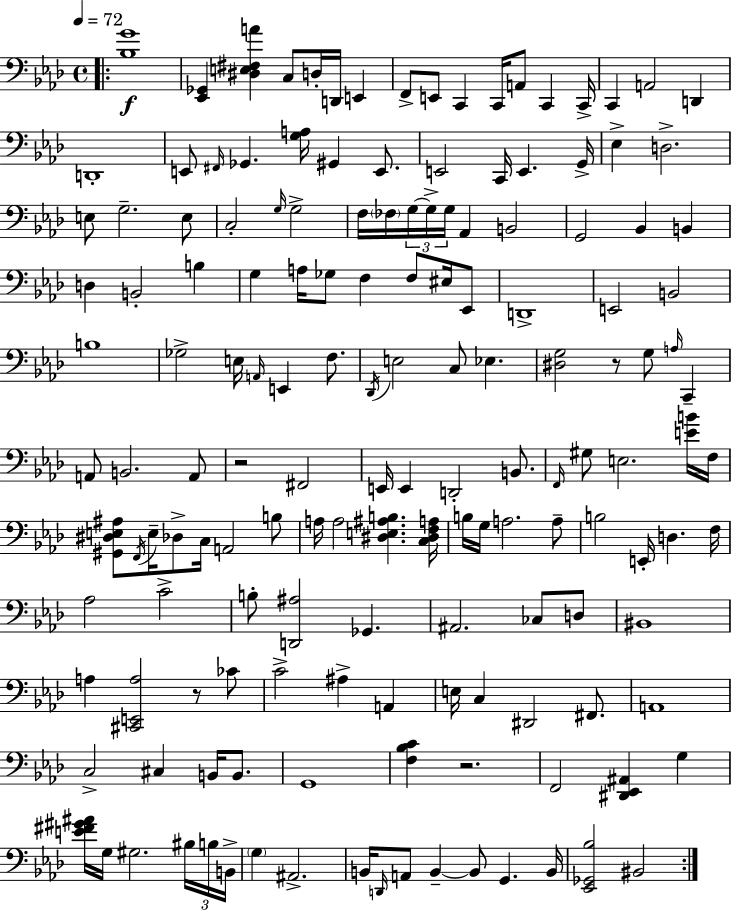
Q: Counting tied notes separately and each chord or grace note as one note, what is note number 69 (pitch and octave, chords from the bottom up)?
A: Eb3